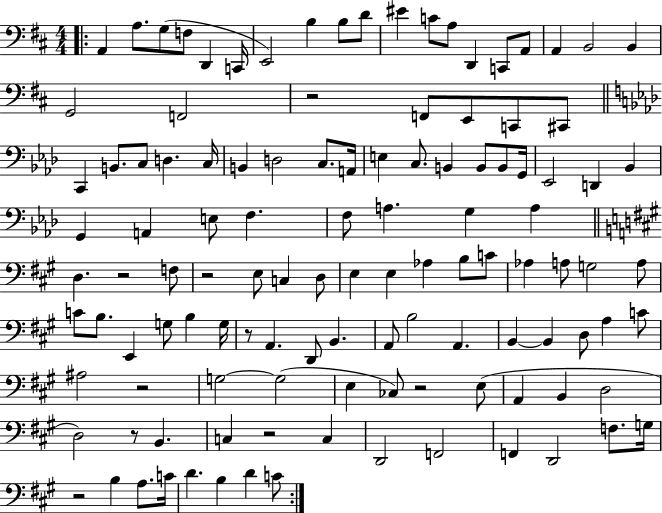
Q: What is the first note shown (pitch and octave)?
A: A2